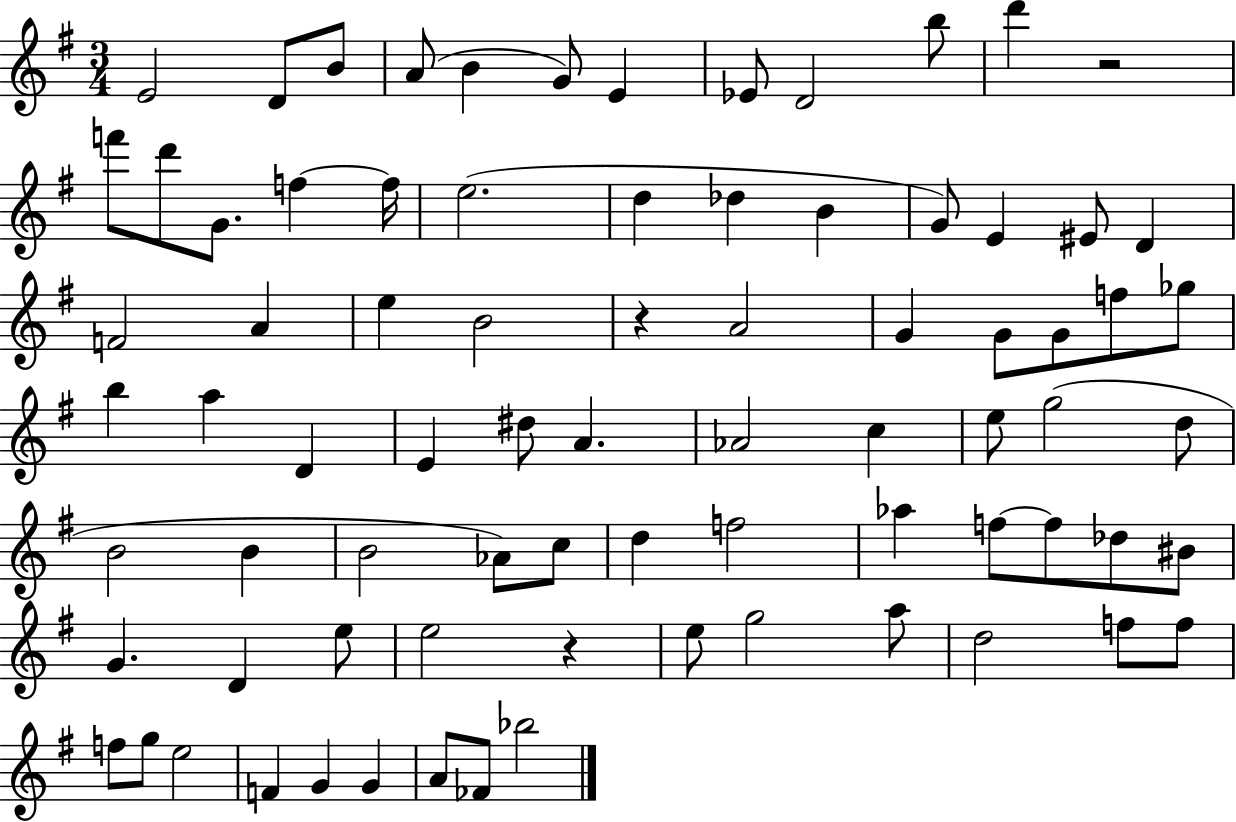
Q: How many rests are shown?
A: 3